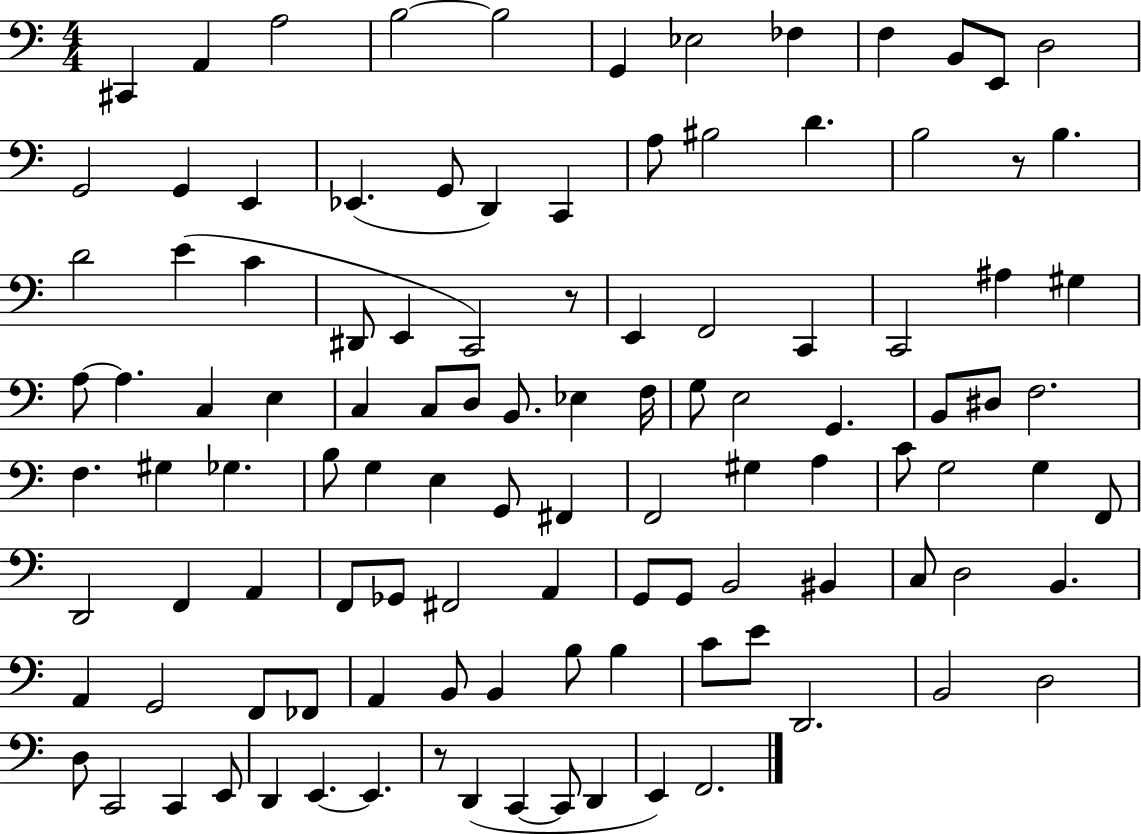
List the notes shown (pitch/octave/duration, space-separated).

C#2/q A2/q A3/h B3/h B3/h G2/q Eb3/h Fb3/q F3/q B2/e E2/e D3/h G2/h G2/q E2/q Eb2/q. G2/e D2/q C2/q A3/e B#3/h D4/q. B3/h R/e B3/q. D4/h E4/q C4/q D#2/e E2/q C2/h R/e E2/q F2/h C2/q C2/h A#3/q G#3/q A3/e A3/q. C3/q E3/q C3/q C3/e D3/e B2/e. Eb3/q F3/s G3/e E3/h G2/q. B2/e D#3/e F3/h. F3/q. G#3/q Gb3/q. B3/e G3/q E3/q G2/e F#2/q F2/h G#3/q A3/q C4/e G3/h G3/q F2/e D2/h F2/q A2/q F2/e Gb2/e F#2/h A2/q G2/e G2/e B2/h B#2/q C3/e D3/h B2/q. A2/q G2/h F2/e Fb2/e A2/q B2/e B2/q B3/e B3/q C4/e E4/e D2/h. B2/h D3/h D3/e C2/h C2/q E2/e D2/q E2/q. E2/q. R/e D2/q C2/q C2/e D2/q E2/q F2/h.